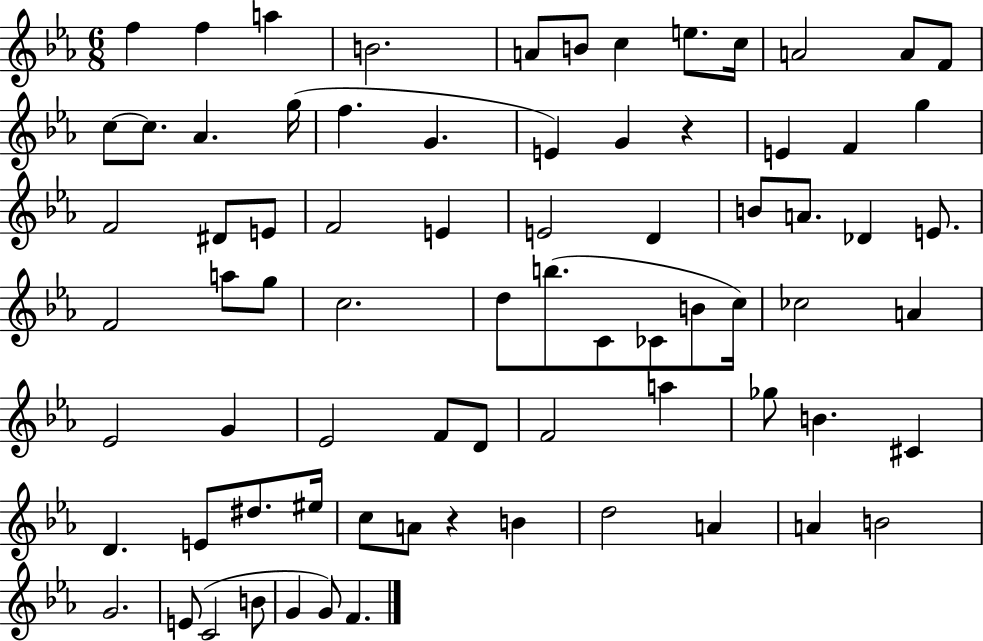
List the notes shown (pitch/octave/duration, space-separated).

F5/q F5/q A5/q B4/h. A4/e B4/e C5/q E5/e. C5/s A4/h A4/e F4/e C5/e C5/e. Ab4/q. G5/s F5/q. G4/q. E4/q G4/q R/q E4/q F4/q G5/q F4/h D#4/e E4/e F4/h E4/q E4/h D4/q B4/e A4/e. Db4/q E4/e. F4/h A5/e G5/e C5/h. D5/e B5/e. C4/e Cb4/e B4/e C5/s Cb5/h A4/q Eb4/h G4/q Eb4/h F4/e D4/e F4/h A5/q Gb5/e B4/q. C#4/q D4/q. E4/e D#5/e. E#5/s C5/e A4/e R/q B4/q D5/h A4/q A4/q B4/h G4/h. E4/e C4/h B4/e G4/q G4/e F4/q.